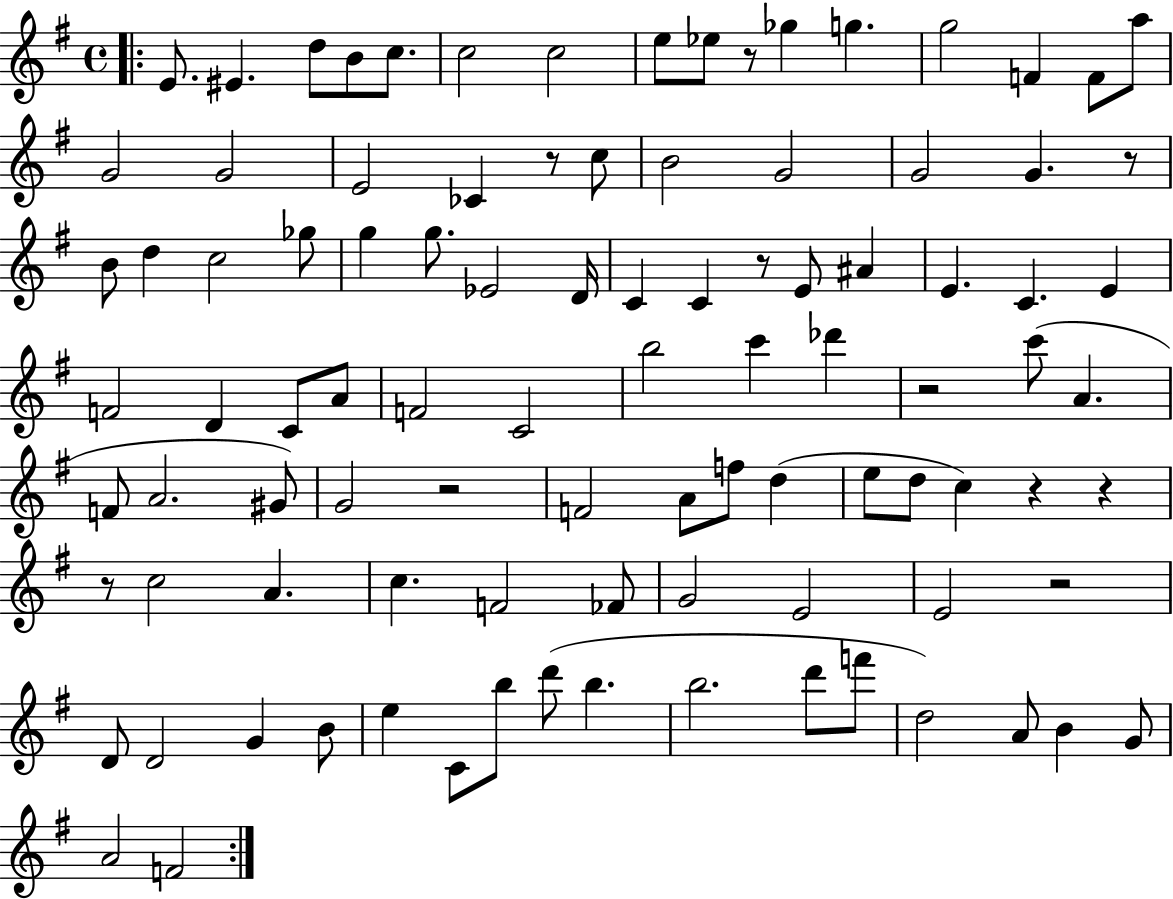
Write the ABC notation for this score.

X:1
T:
M:C
L:1/8
K:G
|: E3/2 ^E3 d B c3/2 | c4 c4 | e _e z _g2 =g3 | g4 =F2 =F a |
G4 G4 | E4 _C2 z =c | B4 G4 | G4 G3 z |
B d2 c4 _g | g2 g3/2 _E4 D/2 | C2 C2 z E ^A2 | E3 C3 E2 |
=F4 D2 C A | =F4 C4 | b4 c'2 _d'2 | z4 (c' A3 |
=F A6 ^G) | G4 z4 | =F4 A =f (d2 | e d c2) z2 z2 |
z c4 A3 | c3 =F4 _F | G4 E4 | E4 z4 |
D D4 G2 B | e2 C b (d' b3 | b6 d' =f' | d4) A B2 G |
A4 =F4 :|